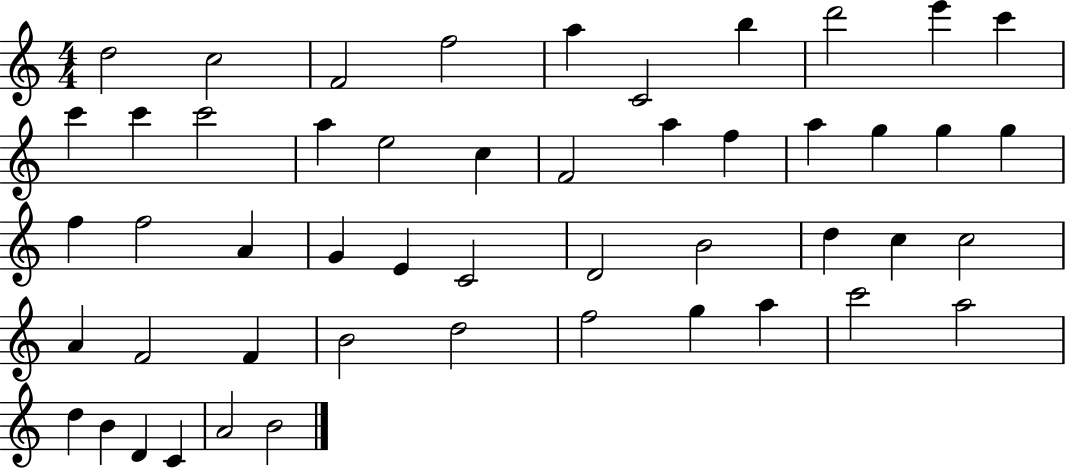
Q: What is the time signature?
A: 4/4